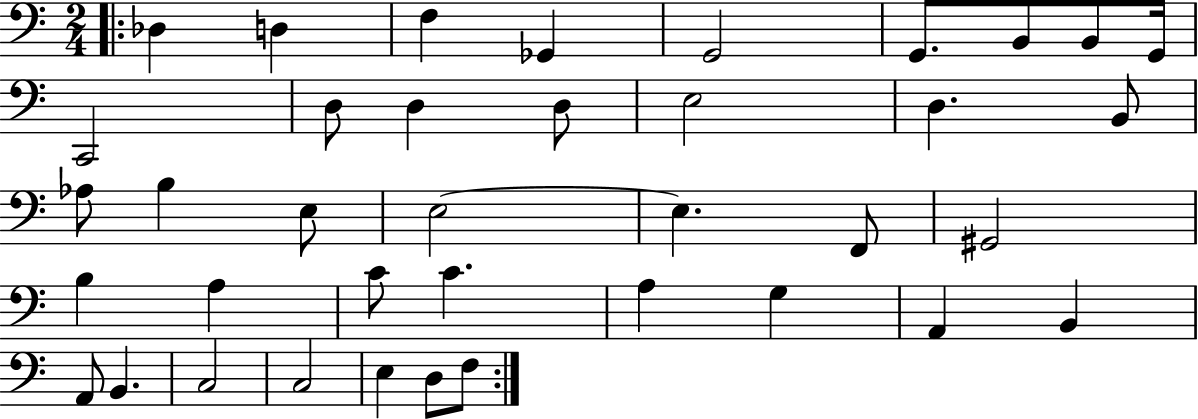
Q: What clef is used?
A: bass